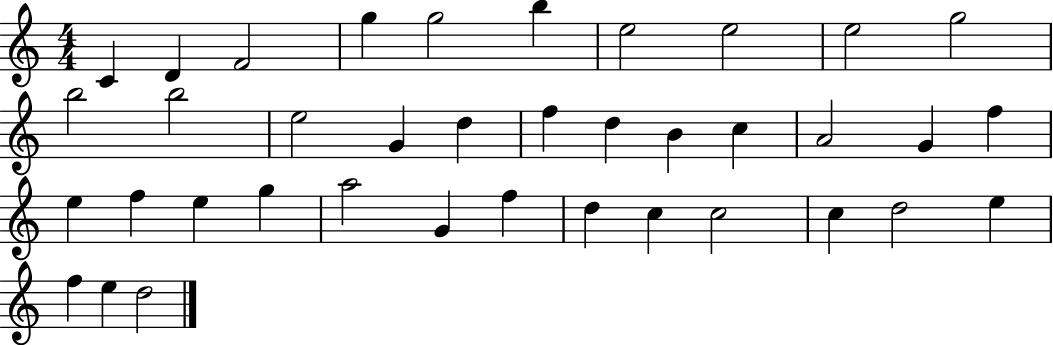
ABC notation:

X:1
T:
M:4/4
L:1/8
K:C
C2 D2 F4 | g2 g4 b2 | e4 e4 | e4 g4 |
b4 b4 | e4 G2 d2 | f2 d2 B2 c2 | A4 G2 f2 |
e2 f2 e2 g2 | a4 G2 f2 | d2 c2 c4 | c2 d4 e2 |
f2 e2 d4 |]